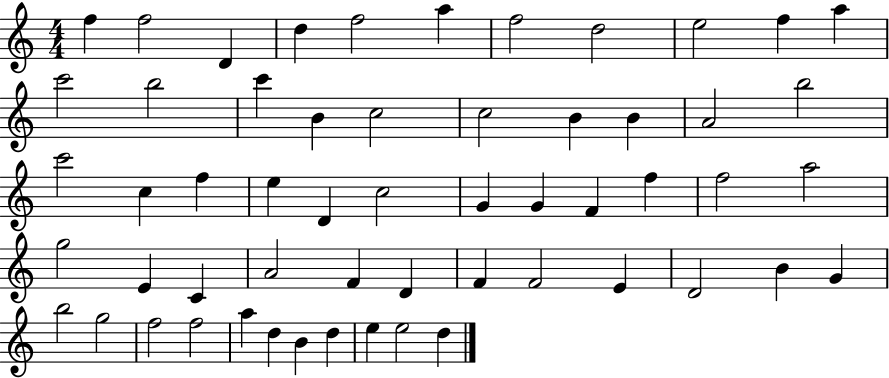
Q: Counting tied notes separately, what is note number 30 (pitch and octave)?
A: F4